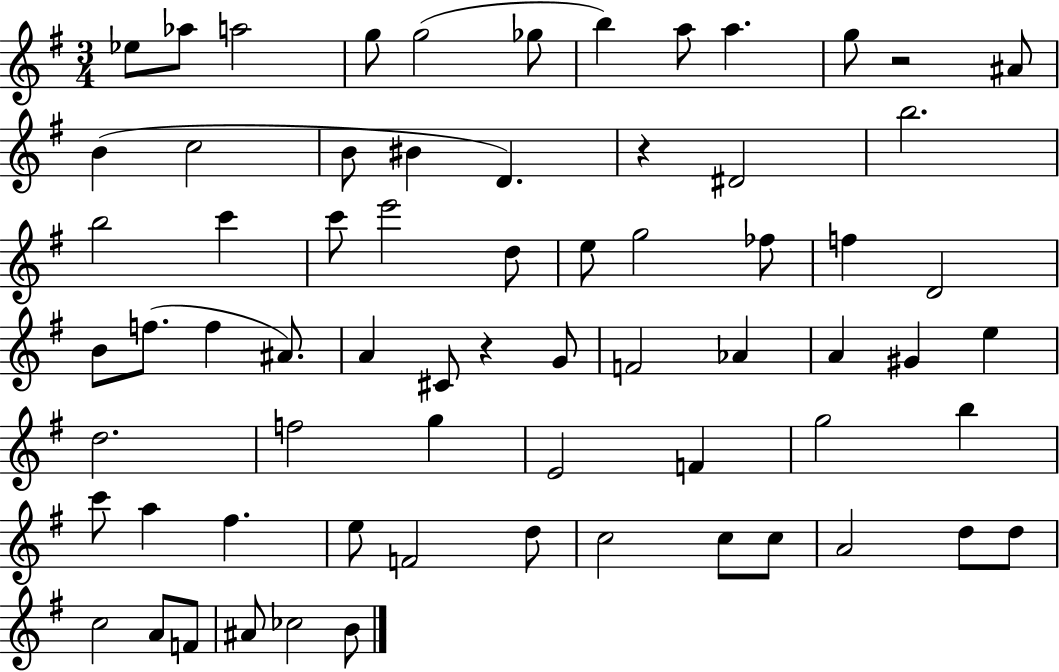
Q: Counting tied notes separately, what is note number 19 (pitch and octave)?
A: B5